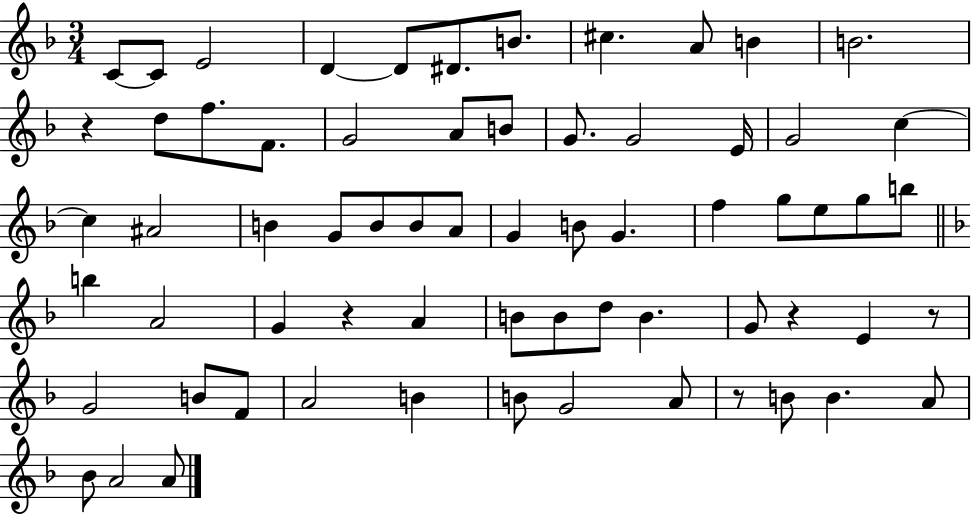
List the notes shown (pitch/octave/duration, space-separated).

C4/e C4/e E4/h D4/q D4/e D#4/e. B4/e. C#5/q. A4/e B4/q B4/h. R/q D5/e F5/e. F4/e. G4/h A4/e B4/e G4/e. G4/h E4/s G4/h C5/q C5/q A#4/h B4/q G4/e B4/e B4/e A4/e G4/q B4/e G4/q. F5/q G5/e E5/e G5/e B5/e B5/q A4/h G4/q R/q A4/q B4/e B4/e D5/e B4/q. G4/e R/q E4/q R/e G4/h B4/e F4/e A4/h B4/q B4/e G4/h A4/e R/e B4/e B4/q. A4/e Bb4/e A4/h A4/e